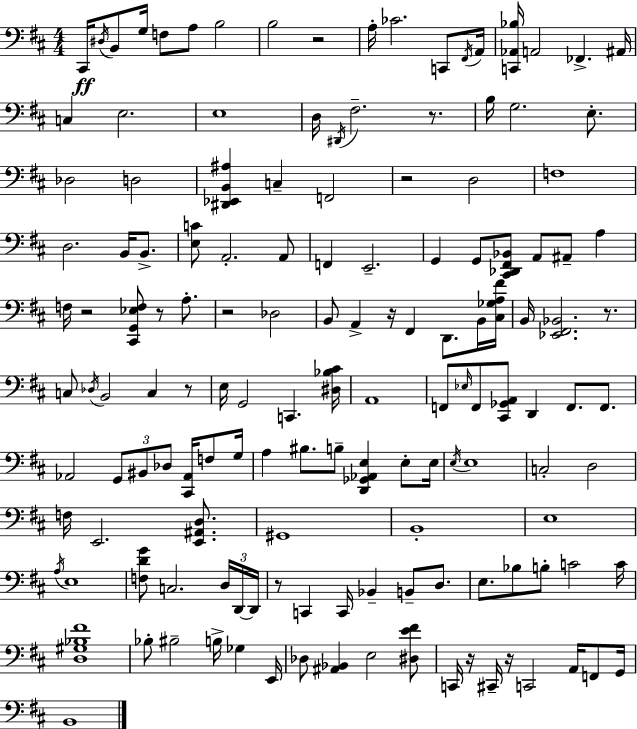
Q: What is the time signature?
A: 4/4